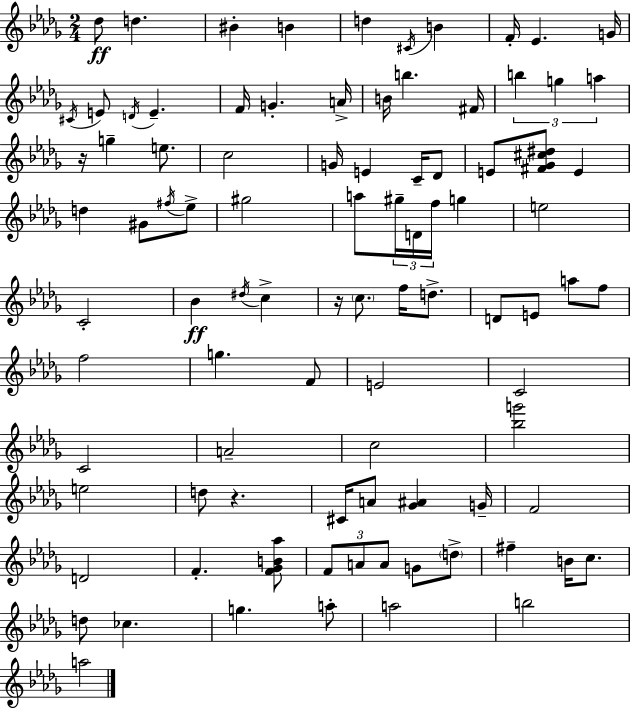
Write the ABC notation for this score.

X:1
T:
M:2/4
L:1/8
K:Bbm
!ff!d =d3 | .^B2 =B2 | =d2 {/^C/2} =B2 | .F/2 E3 =G/2 |
{/^C/2} =E {/=D/2} !tenuto!=E3 | F/2 .=G3 !accent!=A/2 | =B/2 =b3 ^F/2 | (3=b2 =g2 =a2 |
z/2 !tenuto!=g2 =e3/2 | c4 | =G/2 =E2 !tenuto!C/2 D | =E [^FG^c^d] =E2 |
=d2 ^G {/^f/2} !accent!e | ^g4 | =a (3!tenuto!^g/2 =D/2 f/2 =g2 | =e4 |
.C4 | !ff!B2 {/^d/2} !accent!c2 | z/2 c3/2 f/2 !accent!=d3/2 | =D =E =a f |
f4 | =g3 F | =E4 | C4 |
C4 | !tenuto!=A4 | c4 | [b=g']4 |
=e4 | =d z3 | ^C/2 =A [G^A]2 !tenuto!=G/2 | F4 |
=D4 | .F3 [FG=Ba] | (3F =A =A =G !accent!=d | !tenuto!^f2 =B/2 c3/2 |
=d _c3 | =g3 .=a | =a4 | =b4 |
=a4 |]